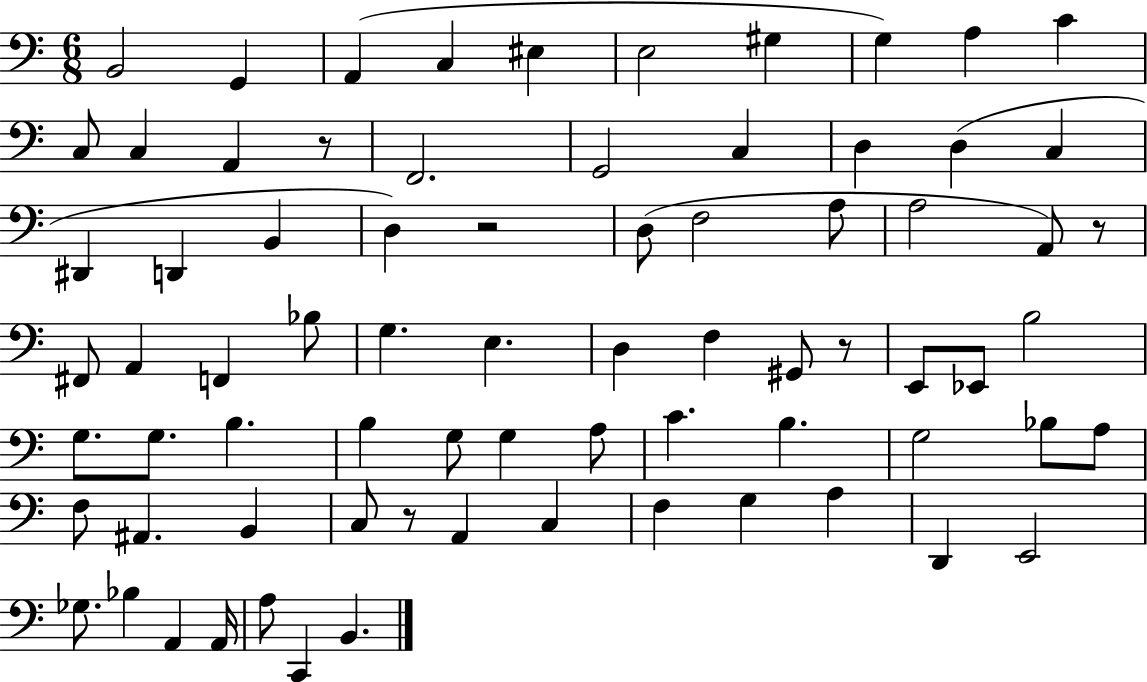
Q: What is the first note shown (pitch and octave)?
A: B2